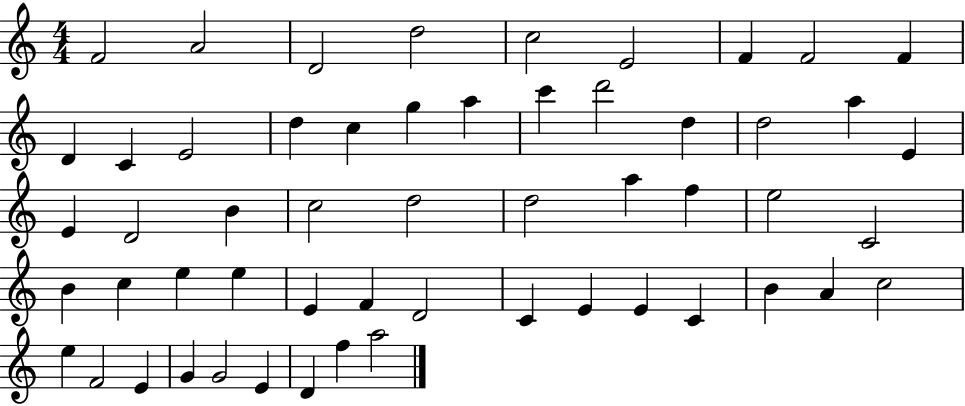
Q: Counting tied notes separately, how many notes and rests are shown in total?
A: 55